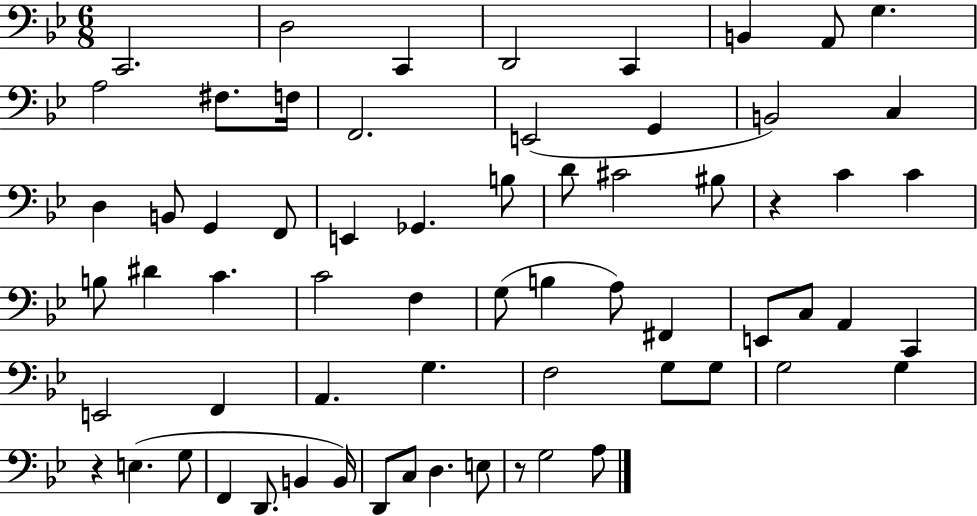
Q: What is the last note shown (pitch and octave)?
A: A3